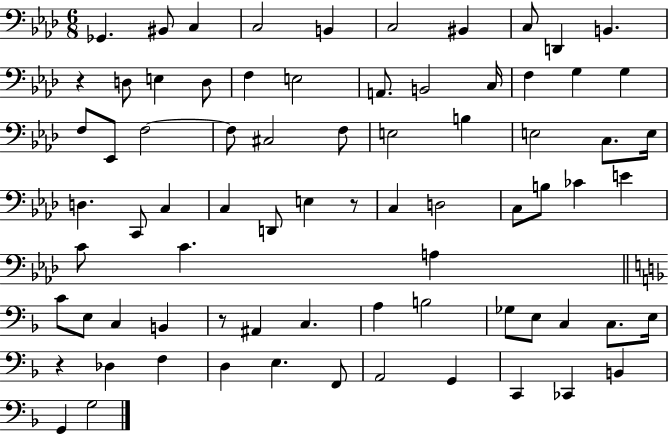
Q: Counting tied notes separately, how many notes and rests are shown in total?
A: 76